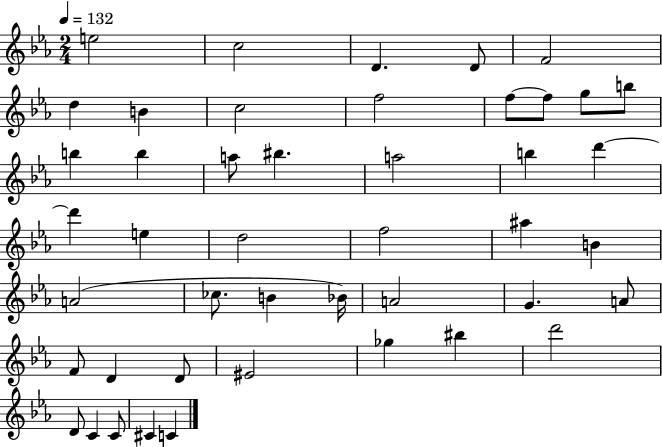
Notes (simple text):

E5/h C5/h D4/q. D4/e F4/h D5/q B4/q C5/h F5/h F5/e F5/e G5/e B5/e B5/q B5/q A5/e B#5/q. A5/h B5/q D6/q D6/q E5/q D5/h F5/h A#5/q B4/q A4/h Cb5/e. B4/q Bb4/s A4/h G4/q. A4/e F4/e D4/q D4/e E#4/h Gb5/q B#5/q D6/h D4/e C4/q C4/e C#4/q C4/q